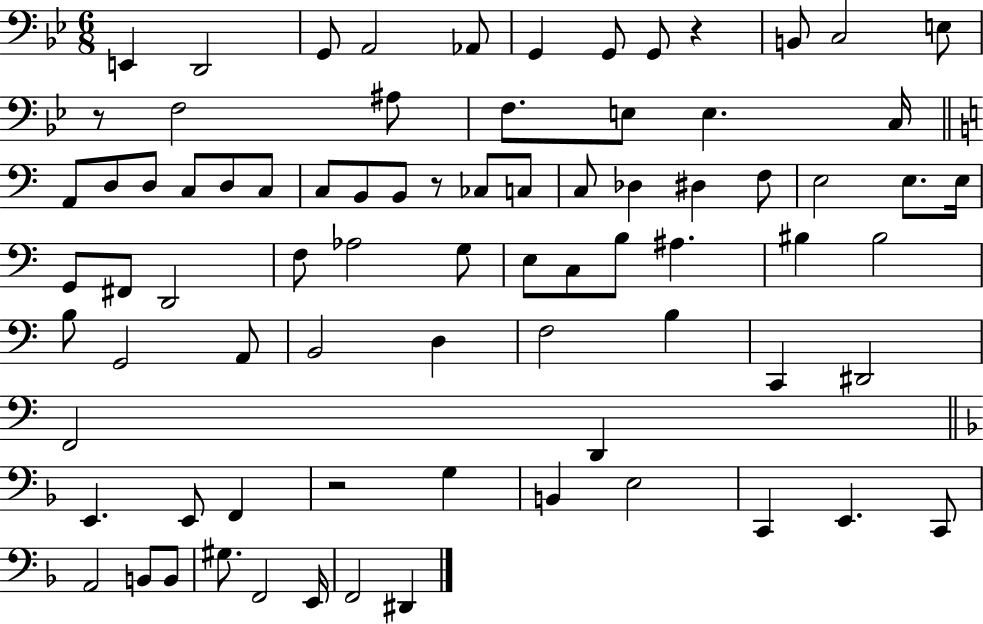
E2/q D2/h G2/e A2/h Ab2/e G2/q G2/e G2/e R/q B2/e C3/h E3/e R/e F3/h A#3/e F3/e. E3/e E3/q. C3/s A2/e D3/e D3/e C3/e D3/e C3/e C3/e B2/e B2/e R/e Cb3/e C3/e C3/e Db3/q D#3/q F3/e E3/h E3/e. E3/s G2/e F#2/e D2/h F3/e Ab3/h G3/e E3/e C3/e B3/e A#3/q. B#3/q B#3/h B3/e G2/h A2/e B2/h D3/q F3/h B3/q C2/q D#2/h F2/h D2/q E2/q. E2/e F2/q R/h G3/q B2/q E3/h C2/q E2/q. C2/e A2/h B2/e B2/e G#3/e. F2/h E2/s F2/h D#2/q